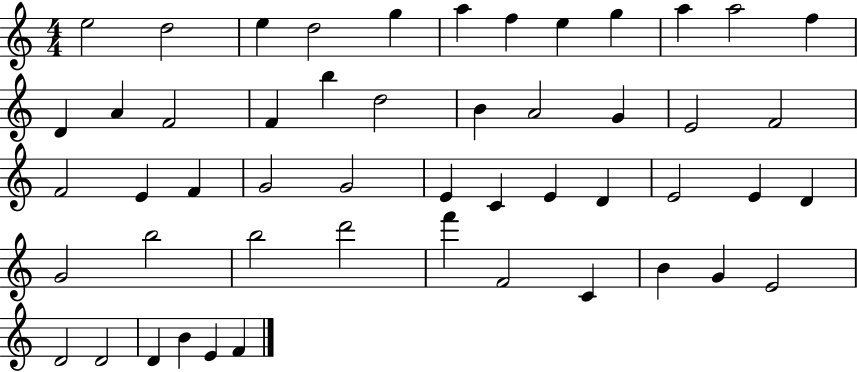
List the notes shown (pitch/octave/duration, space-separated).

E5/h D5/h E5/q D5/h G5/q A5/q F5/q E5/q G5/q A5/q A5/h F5/q D4/q A4/q F4/h F4/q B5/q D5/h B4/q A4/h G4/q E4/h F4/h F4/h E4/q F4/q G4/h G4/h E4/q C4/q E4/q D4/q E4/h E4/q D4/q G4/h B5/h B5/h D6/h F6/q F4/h C4/q B4/q G4/q E4/h D4/h D4/h D4/q B4/q E4/q F4/q